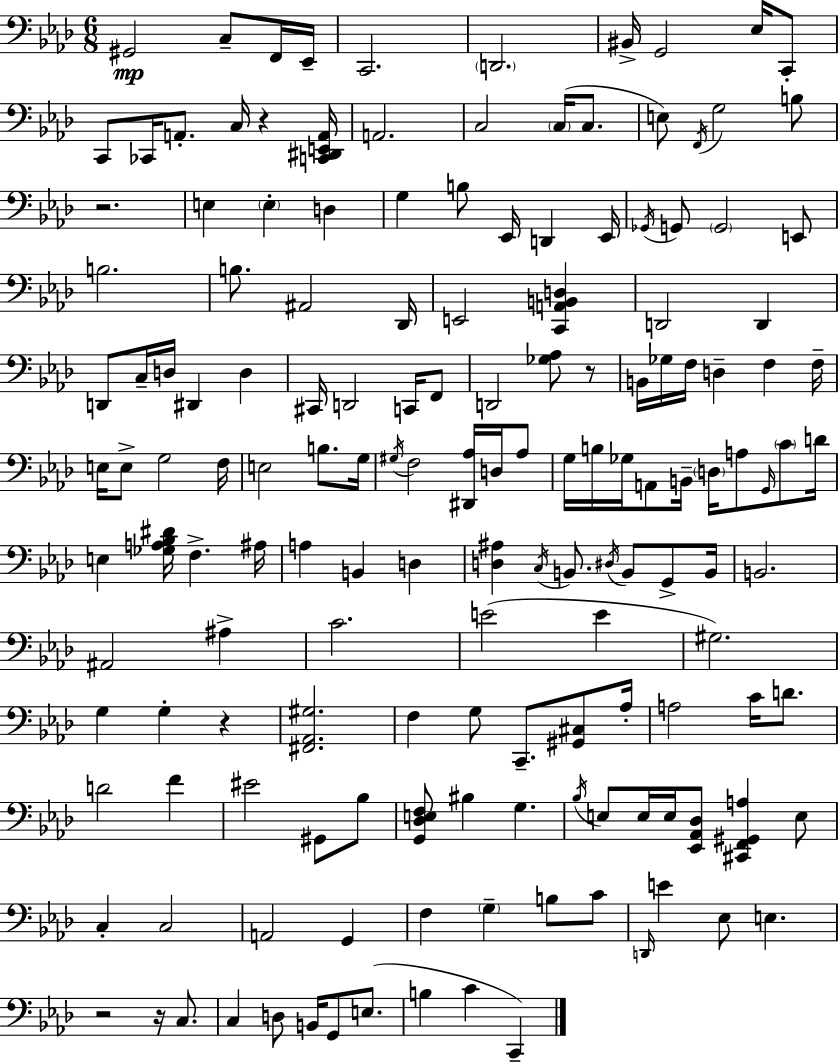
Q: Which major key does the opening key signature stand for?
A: Ab major